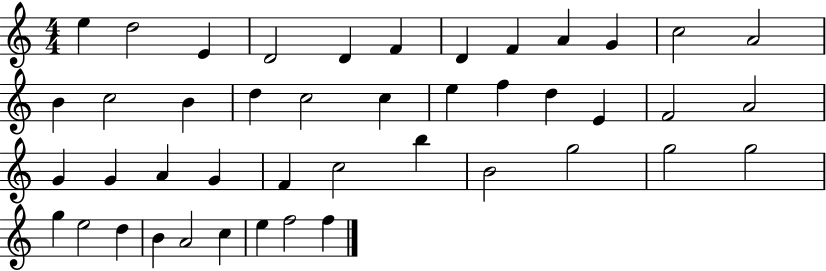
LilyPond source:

{
  \clef treble
  \numericTimeSignature
  \time 4/4
  \key c \major
  e''4 d''2 e'4 | d'2 d'4 f'4 | d'4 f'4 a'4 g'4 | c''2 a'2 | \break b'4 c''2 b'4 | d''4 c''2 c''4 | e''4 f''4 d''4 e'4 | f'2 a'2 | \break g'4 g'4 a'4 g'4 | f'4 c''2 b''4 | b'2 g''2 | g''2 g''2 | \break g''4 e''2 d''4 | b'4 a'2 c''4 | e''4 f''2 f''4 | \bar "|."
}